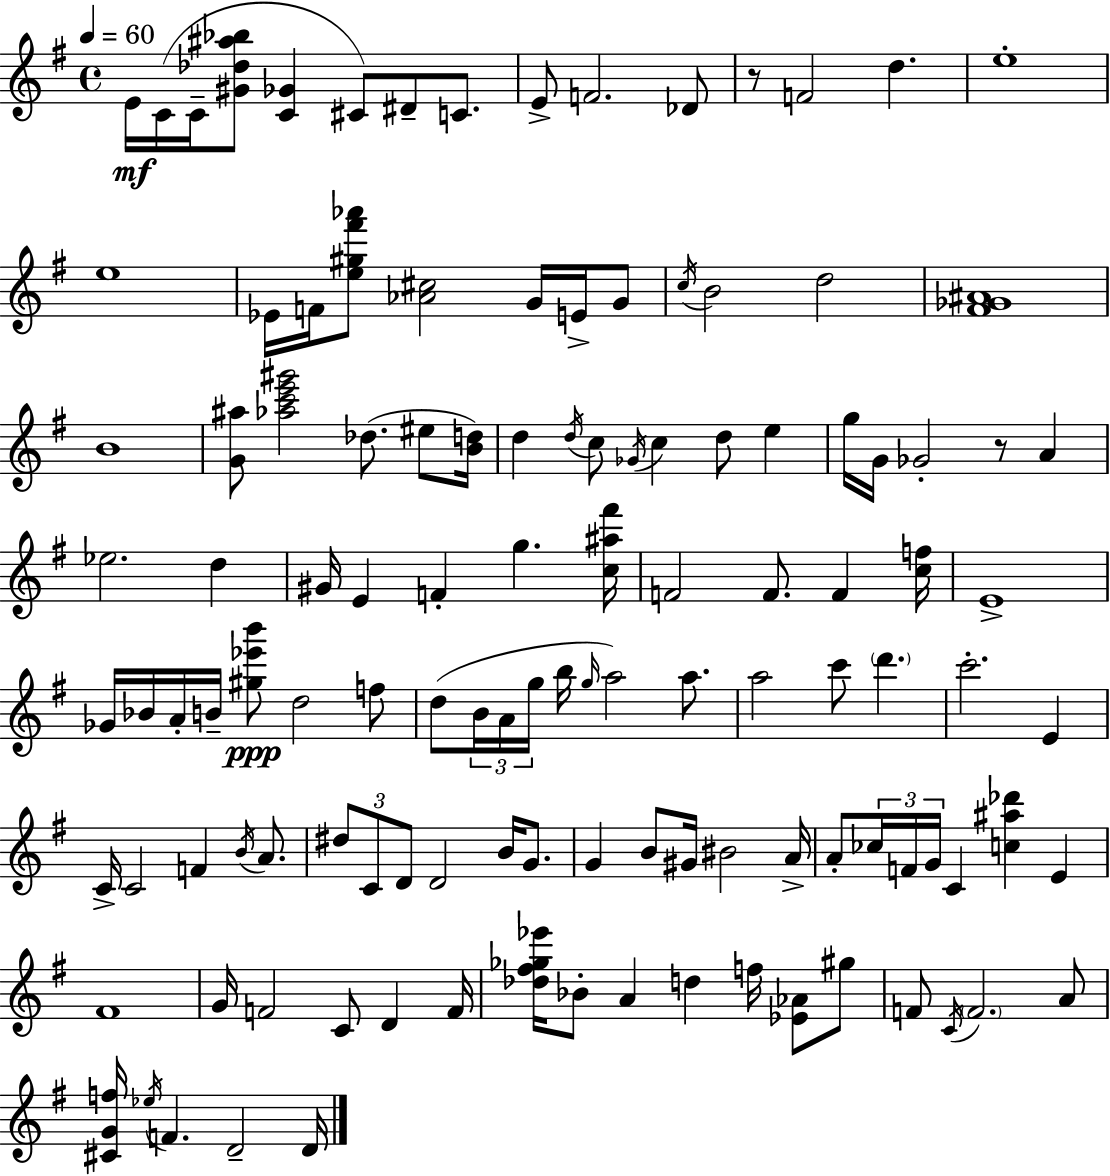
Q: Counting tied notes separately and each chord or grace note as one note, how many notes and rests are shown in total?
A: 122